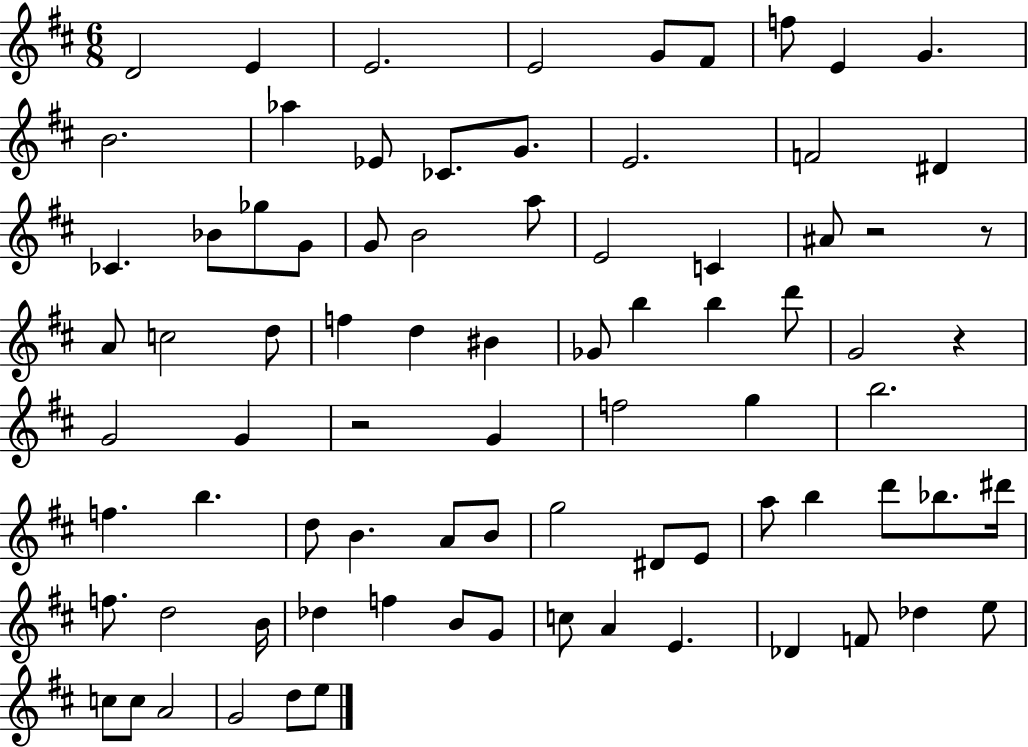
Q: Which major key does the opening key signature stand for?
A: D major